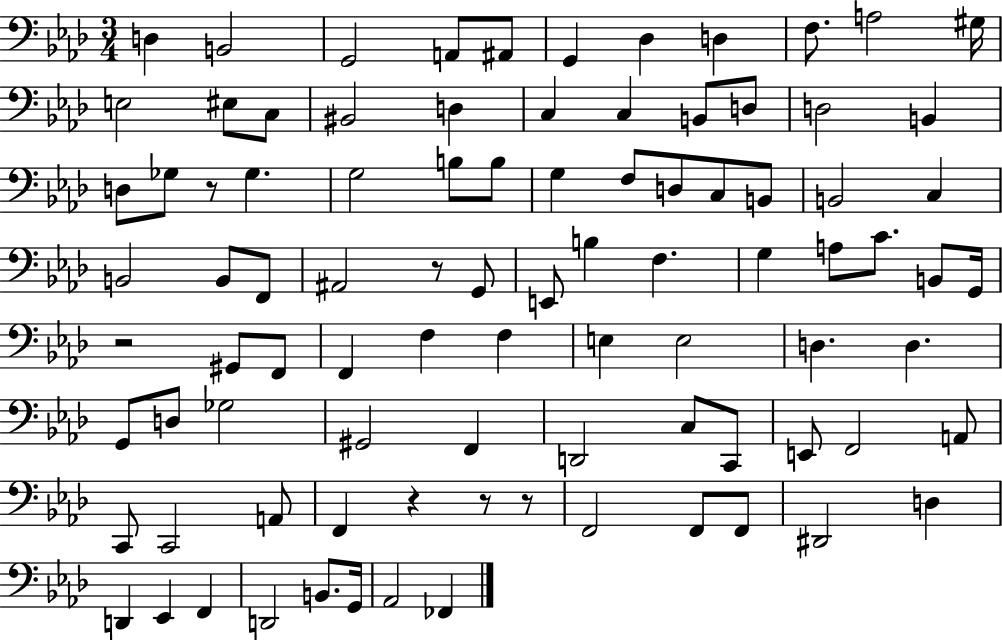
{
  \clef bass
  \numericTimeSignature
  \time 3/4
  \key aes \major
  d4 b,2 | g,2 a,8 ais,8 | g,4 des4 d4 | f8. a2 gis16 | \break e2 eis8 c8 | bis,2 d4 | c4 c4 b,8 d8 | d2 b,4 | \break d8 ges8 r8 ges4. | g2 b8 b8 | g4 f8 d8 c8 b,8 | b,2 c4 | \break b,2 b,8 f,8 | ais,2 r8 g,8 | e,8 b4 f4. | g4 a8 c'8. b,8 g,16 | \break r2 gis,8 f,8 | f,4 f4 f4 | e4 e2 | d4. d4. | \break g,8 d8 ges2 | gis,2 f,4 | d,2 c8 c,8 | e,8 f,2 a,8 | \break c,8 c,2 a,8 | f,4 r4 r8 r8 | f,2 f,8 f,8 | dis,2 d4 | \break d,4 ees,4 f,4 | d,2 b,8. g,16 | aes,2 fes,4 | \bar "|."
}